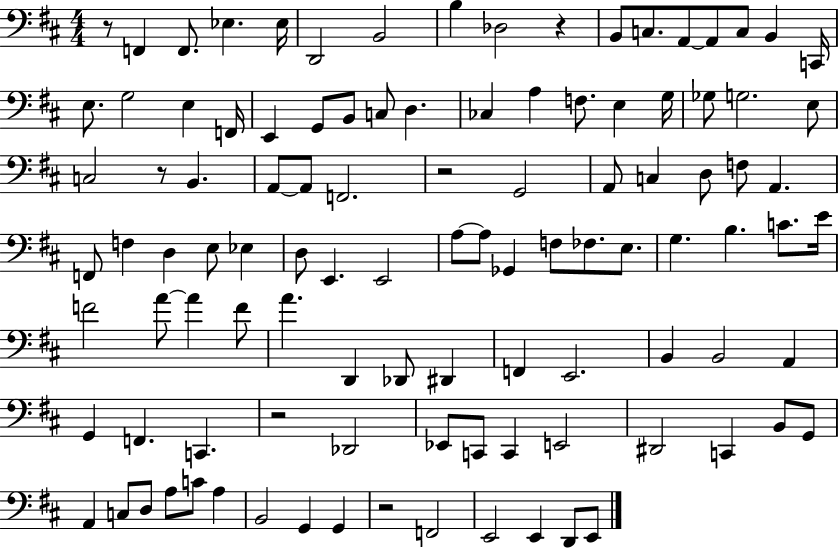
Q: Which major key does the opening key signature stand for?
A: D major